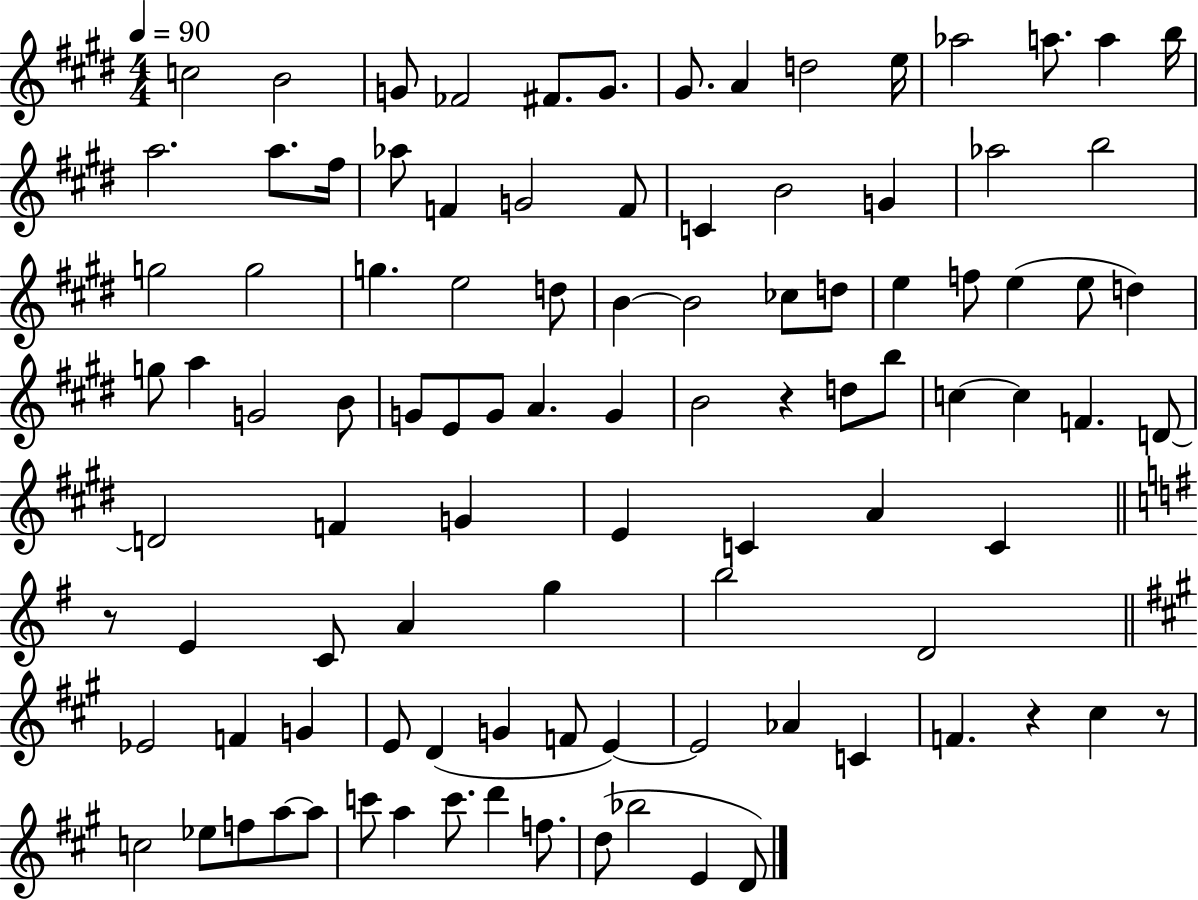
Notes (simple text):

C5/h B4/h G4/e Fb4/h F#4/e. G4/e. G#4/e. A4/q D5/h E5/s Ab5/h A5/e. A5/q B5/s A5/h. A5/e. F#5/s Ab5/e F4/q G4/h F4/e C4/q B4/h G4/q Ab5/h B5/h G5/h G5/h G5/q. E5/h D5/e B4/q B4/h Cb5/e D5/e E5/q F5/e E5/q E5/e D5/q G5/e A5/q G4/h B4/e G4/e E4/e G4/e A4/q. G4/q B4/h R/q D5/e B5/e C5/q C5/q F4/q. D4/e D4/h F4/q G4/q E4/q C4/q A4/q C4/q R/e E4/q C4/e A4/q G5/q B5/h D4/h Eb4/h F4/q G4/q E4/e D4/q G4/q F4/e E4/q E4/h Ab4/q C4/q F4/q. R/q C#5/q R/e C5/h Eb5/e F5/e A5/e A5/e C6/e A5/q C6/e. D6/q F5/e. D5/e Bb5/h E4/q D4/e